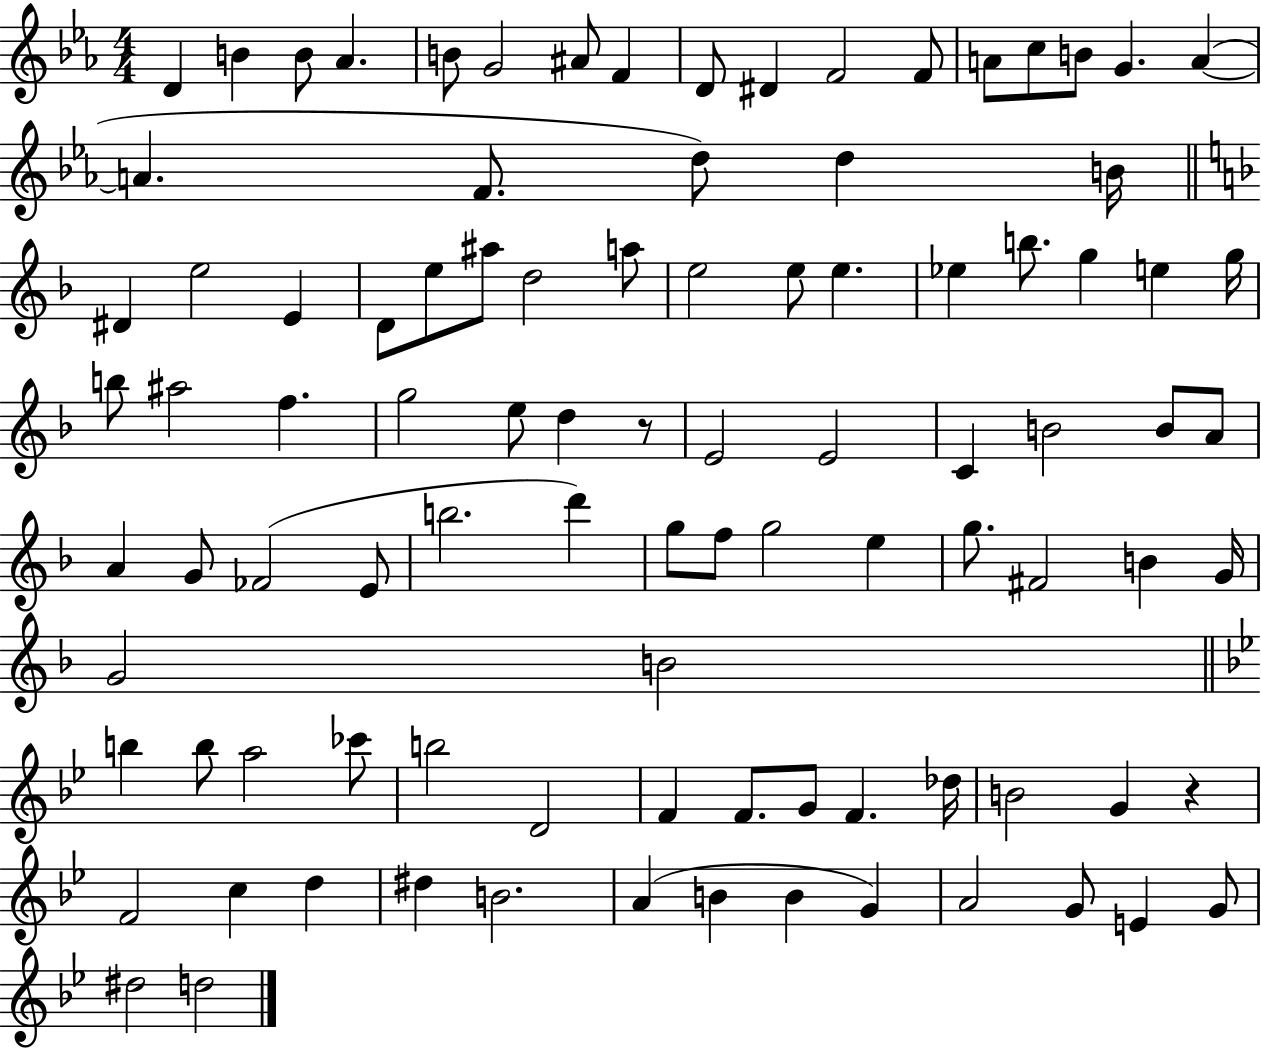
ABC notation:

X:1
T:
M:4/4
L:1/8
K:Eb
D2 =B2 =B A3 | =B G4 ^A F2 | D ^D2 F4 F | =A c =B G3 (=A2- |
=A3 F3/2 d) d2 =B/2 ||
K:F
^D2 e4 E2 | D e ^a d4 =a | e4 e e3 | _e2 =b3/2 g2 =e2 g/2 |
=b ^a4 f3 | g4 e d2 z | E4 E4 | C2 =B4 =B A |
A2 G (_F4 E | =b6 d'2) | g f g4 e2 | g3/2 ^F4 =B2 G/2 |
G4 =B4 ||
K:Bb
=b2 =b a4 _c' | =b4 D4 | F2 F3/2 G F3 _d/2 | =B4 G2 z2 |
F4 c2 d2 | ^d2 =B6 | (A2 =B2 =B2 G2) | A4 G =E2 G |
^d4 =d4 |]